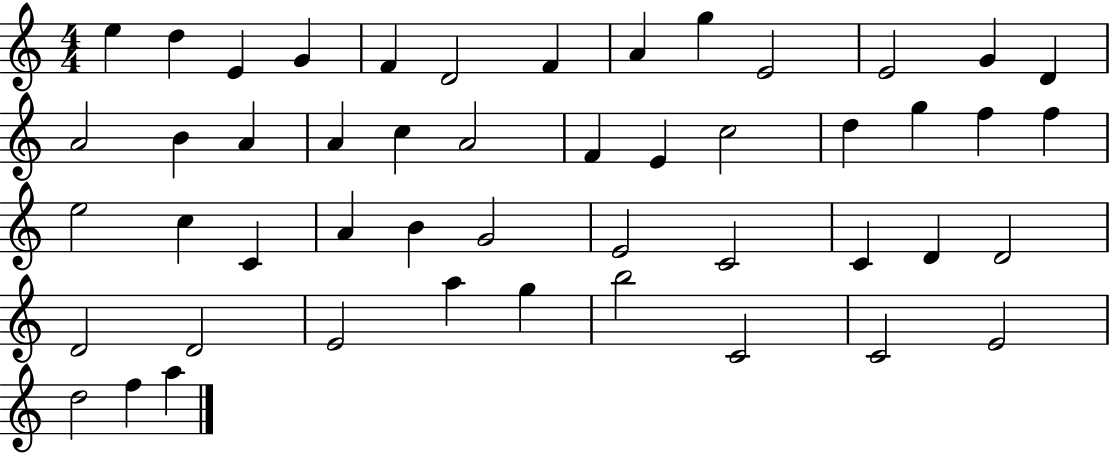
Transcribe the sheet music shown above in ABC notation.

X:1
T:
M:4/4
L:1/8
K:C
e2 d2 E2 G2 | F2 D4 F2 | A2 g2 E4 | E4 G2 D2 |
A4 B2 A2 | A2 c2 A4 | F2 E2 c4 | d2 g2 f2 f2 |
e4 c2 C2 | A2 B2 G4 | E4 C4 | C2 D2 D4 |
D4 D4 | E4 a2 g2 | b4 C4 | C4 E4 |
d4 f2 a2 |]